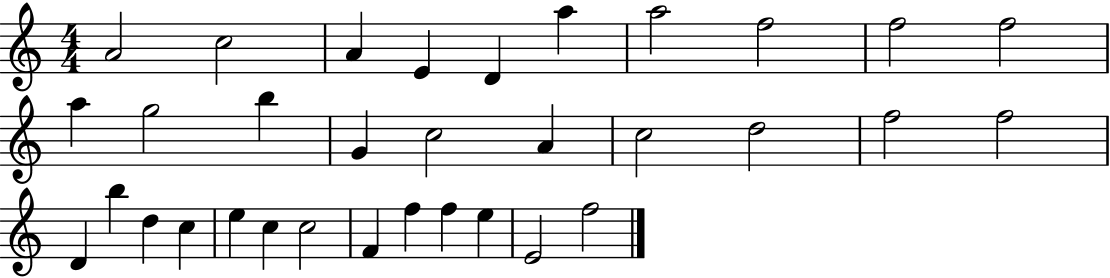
{
  \clef treble
  \numericTimeSignature
  \time 4/4
  \key c \major
  a'2 c''2 | a'4 e'4 d'4 a''4 | a''2 f''2 | f''2 f''2 | \break a''4 g''2 b''4 | g'4 c''2 a'4 | c''2 d''2 | f''2 f''2 | \break d'4 b''4 d''4 c''4 | e''4 c''4 c''2 | f'4 f''4 f''4 e''4 | e'2 f''2 | \break \bar "|."
}